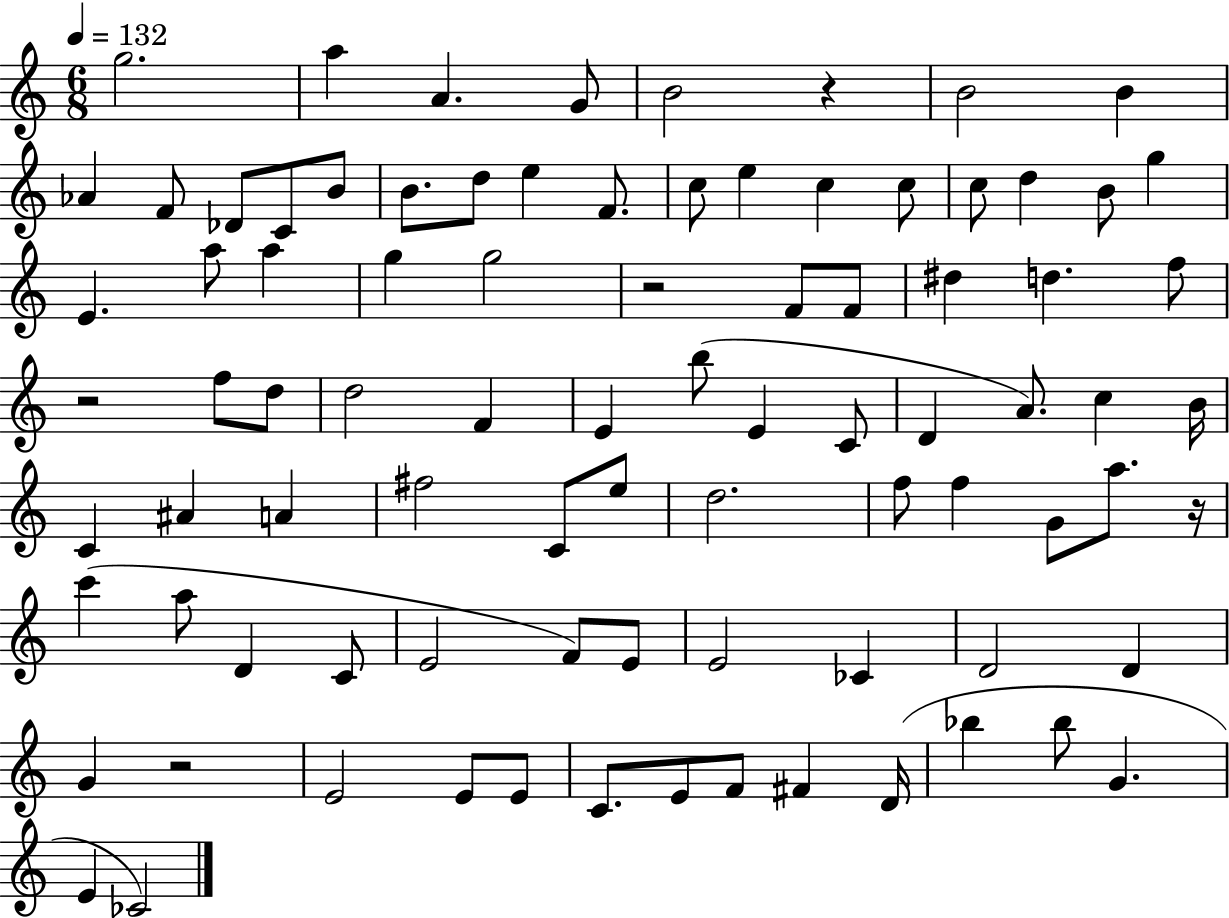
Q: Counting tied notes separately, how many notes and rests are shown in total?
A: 87